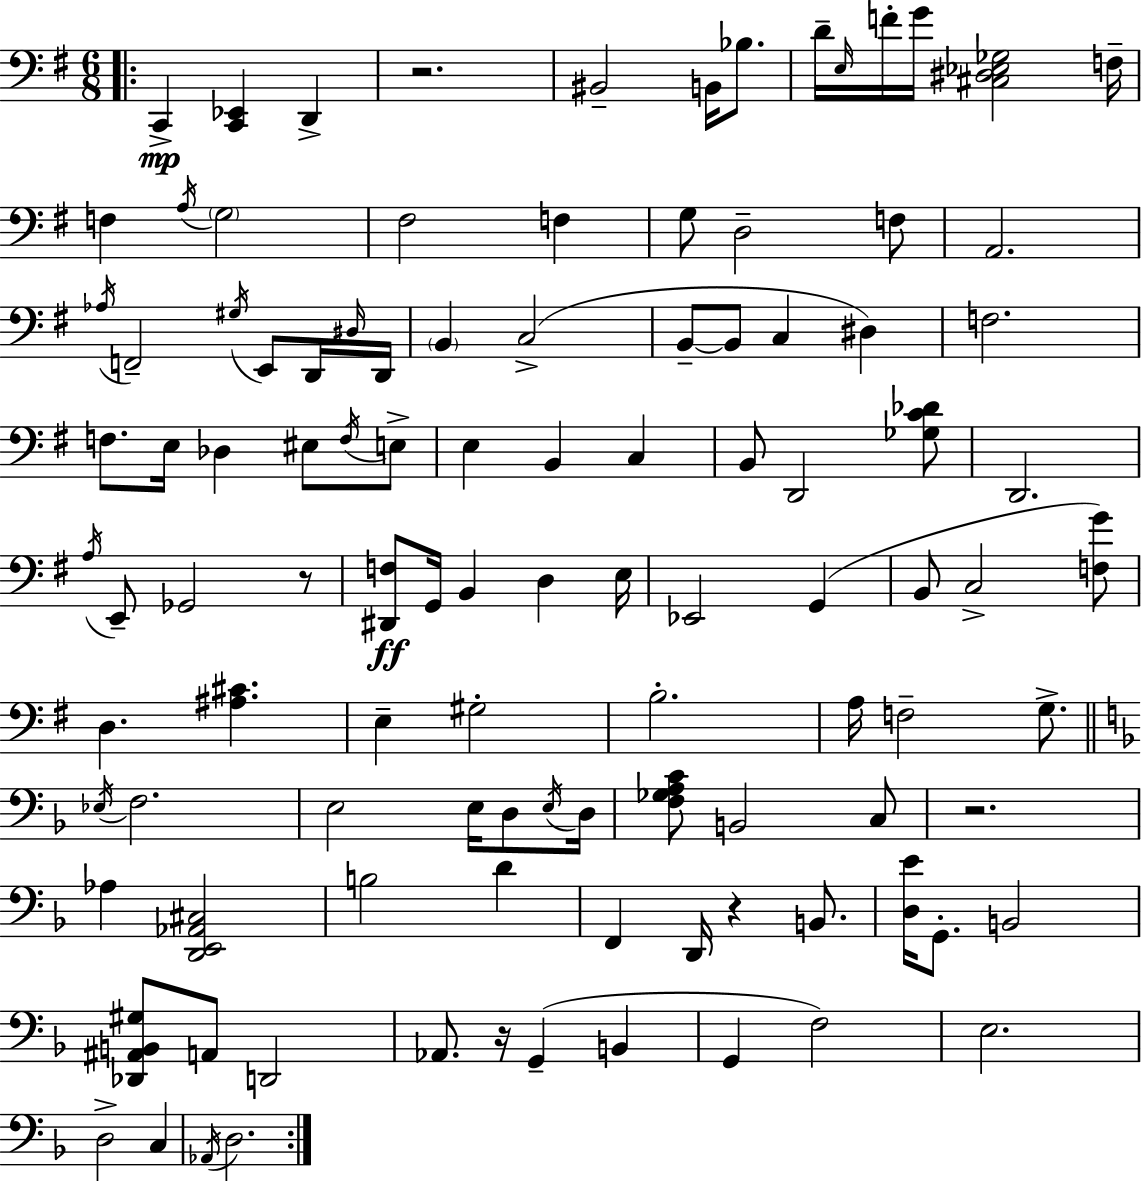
C2/q [C2,Eb2]/q D2/q R/h. B#2/h B2/s Bb3/e. D4/s {E3/s} F4/s G4/s [C#3,D#3,Eb3,Gb3]/h F3/s F3/q {A3/s} G3/h F#3/h F3/q G3/e D3/h F3/e A2/h. {Ab3/s} F2/h {G#3/s} E2/e D2/s {D#3/s} D2/s B2/q C3/h B2/e B2/e C3/q D#3/q F3/h. F3/e. E3/s Db3/q E#3/e {F3/s} E3/e E3/q B2/q C3/q B2/e D2/h [Gb3,C4,Db4]/e D2/h. {A3/s} E2/e Gb2/h R/e [D#2,F3]/e G2/s B2/q D3/q E3/s Eb2/h G2/q B2/e C3/h [F3,G4]/e D3/q. [A#3,C#4]/q. E3/q G#3/h B3/h. A3/s F3/h G3/e. {Eb3/s} F3/h. E3/h E3/s D3/e {E3/s} D3/s [F3,Gb3,A3,C4]/e B2/h C3/e R/h. Ab3/q [D2,E2,Ab2,C#3]/h B3/h D4/q F2/q D2/s R/q B2/e. [D3,E4]/s G2/e. B2/h [Db2,A#2,B2,G#3]/e A2/e D2/h Ab2/e. R/s G2/q B2/q G2/q F3/h E3/h. D3/h C3/q {Ab2/s} D3/h.